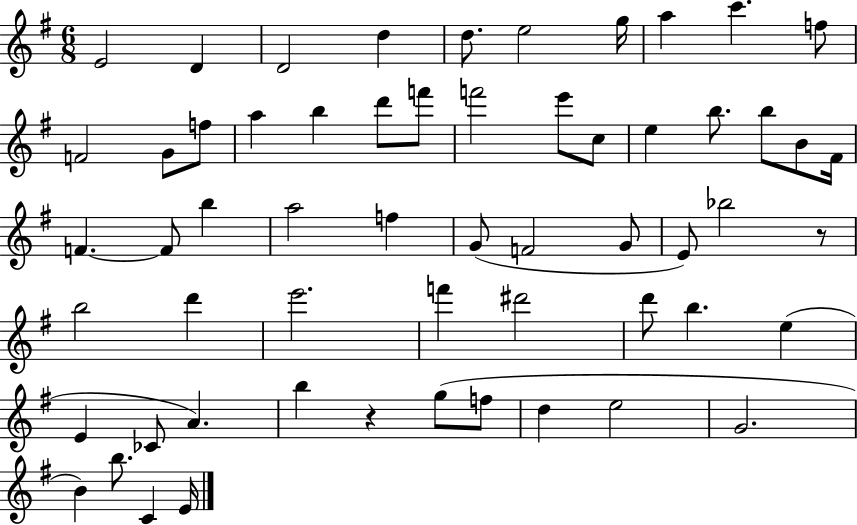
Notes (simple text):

E4/h D4/q D4/h D5/q D5/e. E5/h G5/s A5/q C6/q. F5/e F4/h G4/e F5/e A5/q B5/q D6/e F6/e F6/h E6/e C5/e E5/q B5/e. B5/e B4/e F#4/s F4/q. F4/e B5/q A5/h F5/q G4/e F4/h G4/e E4/e Bb5/h R/e B5/h D6/q E6/h. F6/q D#6/h D6/e B5/q. E5/q E4/q Cb4/e A4/q. B5/q R/q G5/e F5/e D5/q E5/h G4/h. B4/q B5/e. C4/q E4/s